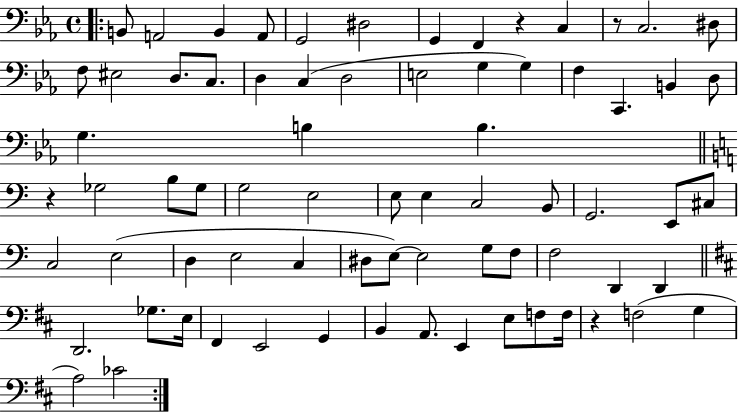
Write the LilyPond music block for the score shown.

{
  \clef bass
  \time 4/4
  \defaultTimeSignature
  \key ees \major
  \repeat volta 2 { \bar ".|:" b,8 a,2 b,4 a,8 | g,2 dis2 | g,4 f,4 r4 c4 | r8 c2. dis8 | \break f8 eis2 d8. c8. | d4 c4( d2 | e2 g4 g4) | f4 c,4. b,4 d8 | \break g4. b4 b4. | \bar "||" \break \key c \major r4 ges2 b8 ges8 | g2 e2 | e8 e4 c2 b,8 | g,2. e,8 cis8 | \break c2 e2( | d4 e2 c4 | dis8 e8~) e2 g8 f8 | f2 d,4 d,4 | \break \bar "||" \break \key d \major d,2. ges8. e16 | fis,4 e,2 g,4 | b,4 a,8. e,4 e8 f8 f16 | r4 f2( g4 | \break a2) ces'2 | }
}